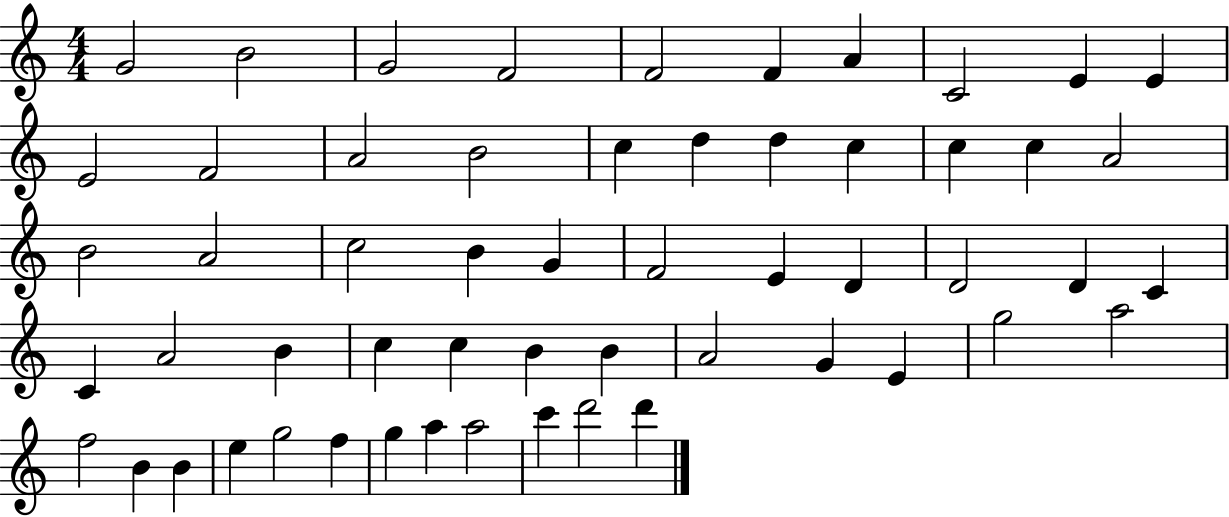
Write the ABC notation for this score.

X:1
T:
M:4/4
L:1/8
K:C
G4 B4 | G4 F4 | F4 F2 A2 | C4 E2 E2 |
E4 F4 | A4 B4 | c2 d2 d2 c2 | c2 c2 A4 |
B4 A4 | c4 B2 G2 | F4 E2 D2 | D4 D2 C2 |
C2 A4 B2 | c2 c2 B2 B2 | A4 G2 E2 | g4 a4 |
f4 B2 B2 | e2 g4 f2 | g2 a2 a4 | c'2 d'4 d'2 |]